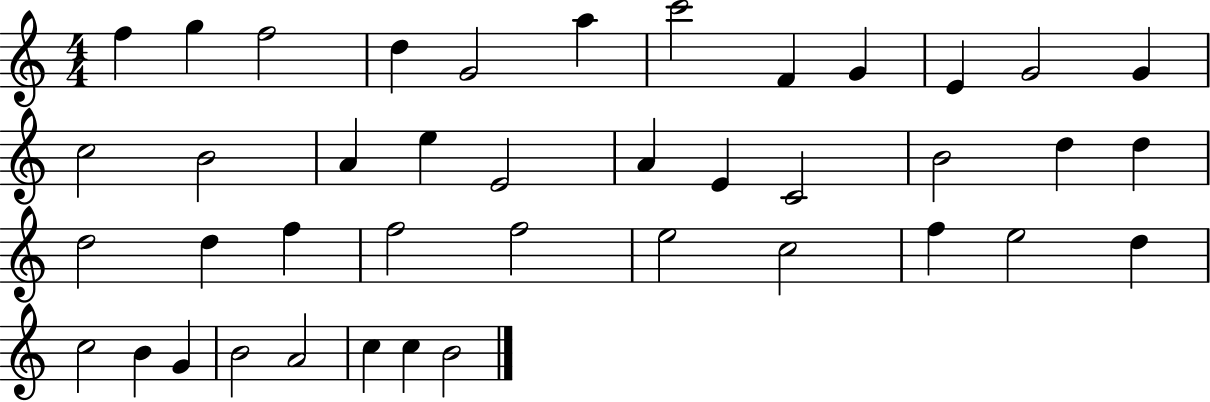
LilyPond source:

{
  \clef treble
  \numericTimeSignature
  \time 4/4
  \key c \major
  f''4 g''4 f''2 | d''4 g'2 a''4 | c'''2 f'4 g'4 | e'4 g'2 g'4 | \break c''2 b'2 | a'4 e''4 e'2 | a'4 e'4 c'2 | b'2 d''4 d''4 | \break d''2 d''4 f''4 | f''2 f''2 | e''2 c''2 | f''4 e''2 d''4 | \break c''2 b'4 g'4 | b'2 a'2 | c''4 c''4 b'2 | \bar "|."
}